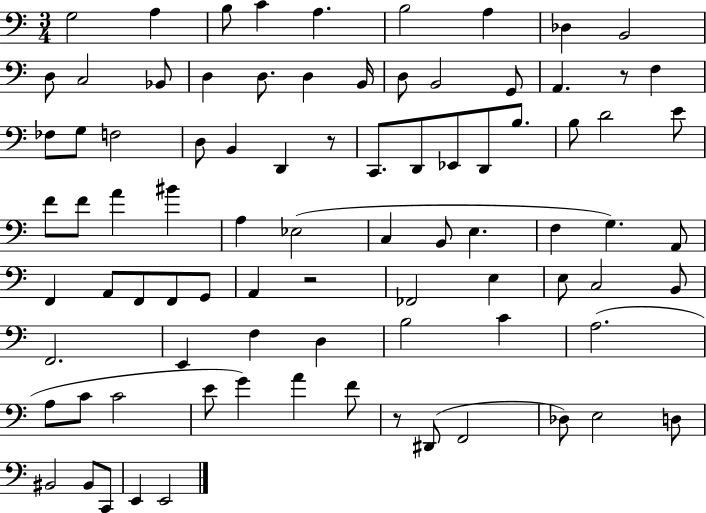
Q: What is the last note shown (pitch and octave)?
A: E2